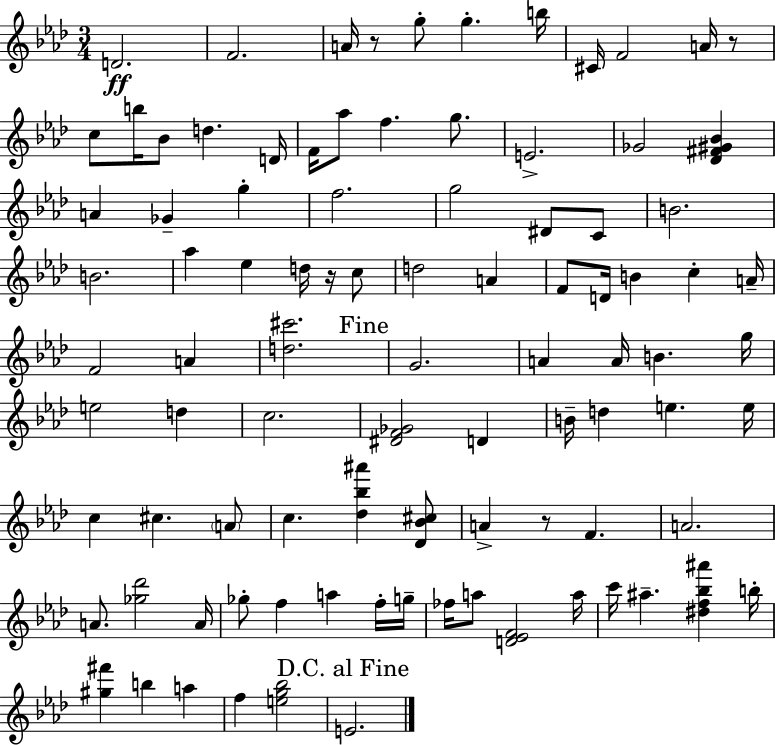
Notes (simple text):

D4/h. F4/h. A4/s R/e G5/e G5/q. B5/s C#4/s F4/h A4/s R/e C5/e B5/s Bb4/e D5/q. D4/s F4/s Ab5/e F5/q. G5/e. E4/h. Gb4/h [Db4,F#4,G#4,Bb4]/q A4/q Gb4/q G5/q F5/h. G5/h D#4/e C4/e B4/h. B4/h. Ab5/q Eb5/q D5/s R/s C5/e D5/h A4/q F4/e D4/s B4/q C5/q A4/s F4/h A4/q [D5,C#6]/h. G4/h. A4/q A4/s B4/q. G5/s E5/h D5/q C5/h. [D#4,F4,Gb4]/h D4/q B4/s D5/q E5/q. E5/s C5/q C#5/q. A4/e C5/q. [Db5,Bb5,A#6]/q [Db4,Bb4,C#5]/e A4/q R/e F4/q. A4/h. A4/e. [Gb5,Db6]/h A4/s Gb5/e F5/q A5/q F5/s G5/s Fb5/s A5/e [D4,Eb4,F4]/h A5/s C6/s A#5/q. [D#5,F5,Bb5,A#6]/q B5/s [G#5,F#6]/q B5/q A5/q F5/q [E5,G5,Bb5]/h E4/h.